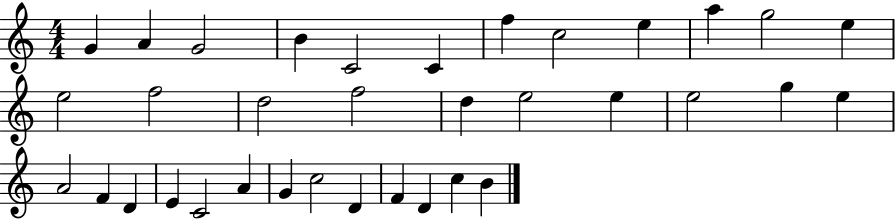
G4/q A4/q G4/h B4/q C4/h C4/q F5/q C5/h E5/q A5/q G5/h E5/q E5/h F5/h D5/h F5/h D5/q E5/h E5/q E5/h G5/q E5/q A4/h F4/q D4/q E4/q C4/h A4/q G4/q C5/h D4/q F4/q D4/q C5/q B4/q